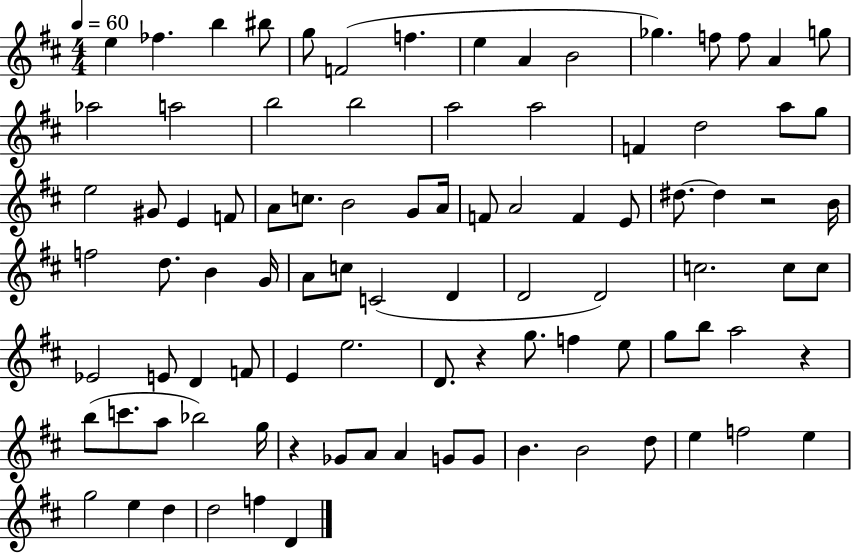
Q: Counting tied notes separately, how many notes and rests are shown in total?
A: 93